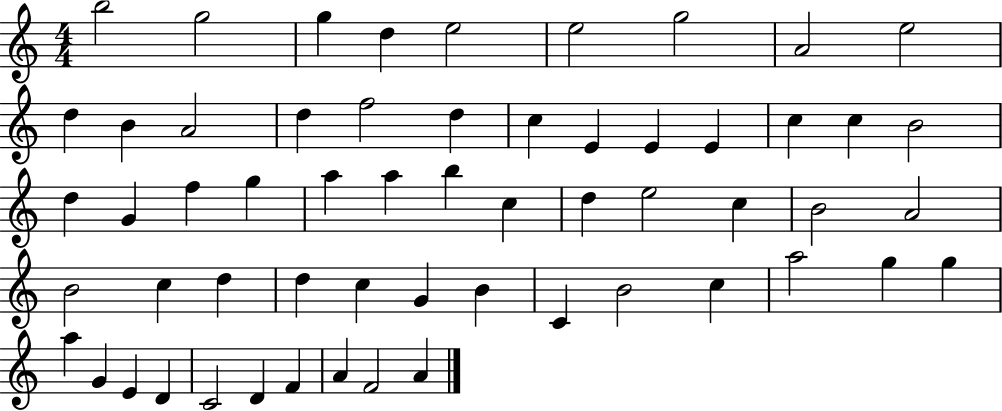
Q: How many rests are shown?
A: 0